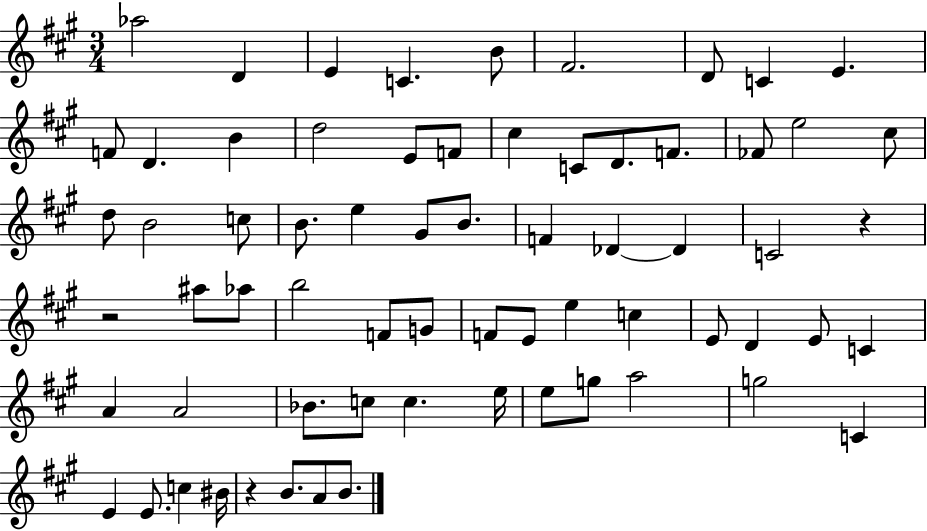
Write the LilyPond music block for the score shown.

{
  \clef treble
  \numericTimeSignature
  \time 3/4
  \key a \major
  aes''2 d'4 | e'4 c'4. b'8 | fis'2. | d'8 c'4 e'4. | \break f'8 d'4. b'4 | d''2 e'8 f'8 | cis''4 c'8 d'8. f'8. | fes'8 e''2 cis''8 | \break d''8 b'2 c''8 | b'8. e''4 gis'8 b'8. | f'4 des'4~ des'4 | c'2 r4 | \break r2 ais''8 aes''8 | b''2 f'8 g'8 | f'8 e'8 e''4 c''4 | e'8 d'4 e'8 c'4 | \break a'4 a'2 | bes'8. c''8 c''4. e''16 | e''8 g''8 a''2 | g''2 c'4 | \break e'4 e'8. c''4 bis'16 | r4 b'8. a'8 b'8. | \bar "|."
}